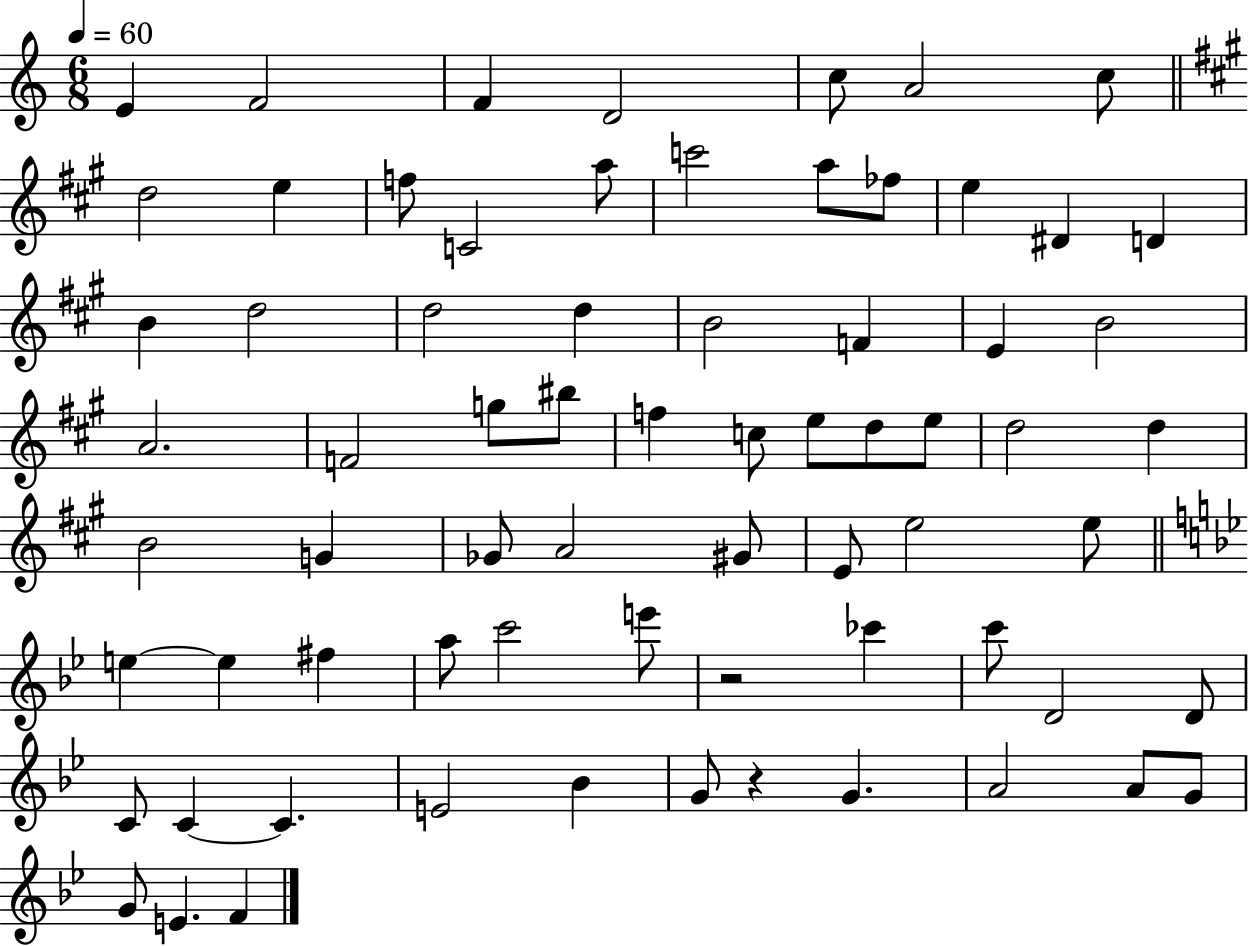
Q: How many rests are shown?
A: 2